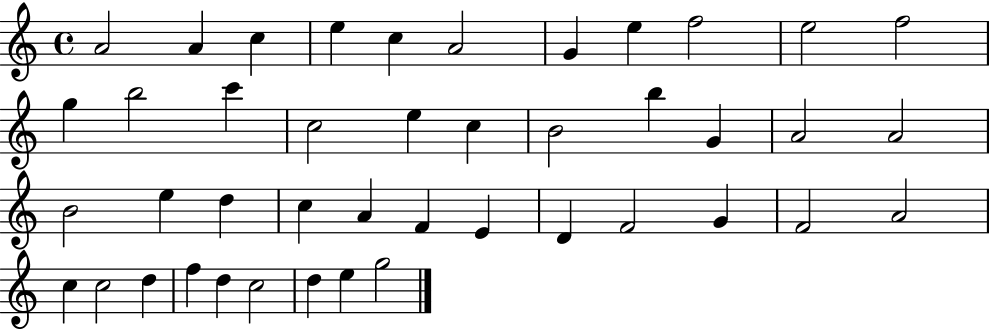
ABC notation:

X:1
T:
M:C
L:1/8
K:C
A4 A2 c2 | e2 c2 A4 | G2 e2 f4 | e4 f4 |
g2 b4 c'2 | c4 e2 c2 | B4 b2 G2 | A4 A4 |
B4 e2 d2 | c2 A2 F2 E2 | D2 F4 G2 | F4 A4 |
c2 c4 d2 | f2 d2 c4 | d2 e2 g4 |]